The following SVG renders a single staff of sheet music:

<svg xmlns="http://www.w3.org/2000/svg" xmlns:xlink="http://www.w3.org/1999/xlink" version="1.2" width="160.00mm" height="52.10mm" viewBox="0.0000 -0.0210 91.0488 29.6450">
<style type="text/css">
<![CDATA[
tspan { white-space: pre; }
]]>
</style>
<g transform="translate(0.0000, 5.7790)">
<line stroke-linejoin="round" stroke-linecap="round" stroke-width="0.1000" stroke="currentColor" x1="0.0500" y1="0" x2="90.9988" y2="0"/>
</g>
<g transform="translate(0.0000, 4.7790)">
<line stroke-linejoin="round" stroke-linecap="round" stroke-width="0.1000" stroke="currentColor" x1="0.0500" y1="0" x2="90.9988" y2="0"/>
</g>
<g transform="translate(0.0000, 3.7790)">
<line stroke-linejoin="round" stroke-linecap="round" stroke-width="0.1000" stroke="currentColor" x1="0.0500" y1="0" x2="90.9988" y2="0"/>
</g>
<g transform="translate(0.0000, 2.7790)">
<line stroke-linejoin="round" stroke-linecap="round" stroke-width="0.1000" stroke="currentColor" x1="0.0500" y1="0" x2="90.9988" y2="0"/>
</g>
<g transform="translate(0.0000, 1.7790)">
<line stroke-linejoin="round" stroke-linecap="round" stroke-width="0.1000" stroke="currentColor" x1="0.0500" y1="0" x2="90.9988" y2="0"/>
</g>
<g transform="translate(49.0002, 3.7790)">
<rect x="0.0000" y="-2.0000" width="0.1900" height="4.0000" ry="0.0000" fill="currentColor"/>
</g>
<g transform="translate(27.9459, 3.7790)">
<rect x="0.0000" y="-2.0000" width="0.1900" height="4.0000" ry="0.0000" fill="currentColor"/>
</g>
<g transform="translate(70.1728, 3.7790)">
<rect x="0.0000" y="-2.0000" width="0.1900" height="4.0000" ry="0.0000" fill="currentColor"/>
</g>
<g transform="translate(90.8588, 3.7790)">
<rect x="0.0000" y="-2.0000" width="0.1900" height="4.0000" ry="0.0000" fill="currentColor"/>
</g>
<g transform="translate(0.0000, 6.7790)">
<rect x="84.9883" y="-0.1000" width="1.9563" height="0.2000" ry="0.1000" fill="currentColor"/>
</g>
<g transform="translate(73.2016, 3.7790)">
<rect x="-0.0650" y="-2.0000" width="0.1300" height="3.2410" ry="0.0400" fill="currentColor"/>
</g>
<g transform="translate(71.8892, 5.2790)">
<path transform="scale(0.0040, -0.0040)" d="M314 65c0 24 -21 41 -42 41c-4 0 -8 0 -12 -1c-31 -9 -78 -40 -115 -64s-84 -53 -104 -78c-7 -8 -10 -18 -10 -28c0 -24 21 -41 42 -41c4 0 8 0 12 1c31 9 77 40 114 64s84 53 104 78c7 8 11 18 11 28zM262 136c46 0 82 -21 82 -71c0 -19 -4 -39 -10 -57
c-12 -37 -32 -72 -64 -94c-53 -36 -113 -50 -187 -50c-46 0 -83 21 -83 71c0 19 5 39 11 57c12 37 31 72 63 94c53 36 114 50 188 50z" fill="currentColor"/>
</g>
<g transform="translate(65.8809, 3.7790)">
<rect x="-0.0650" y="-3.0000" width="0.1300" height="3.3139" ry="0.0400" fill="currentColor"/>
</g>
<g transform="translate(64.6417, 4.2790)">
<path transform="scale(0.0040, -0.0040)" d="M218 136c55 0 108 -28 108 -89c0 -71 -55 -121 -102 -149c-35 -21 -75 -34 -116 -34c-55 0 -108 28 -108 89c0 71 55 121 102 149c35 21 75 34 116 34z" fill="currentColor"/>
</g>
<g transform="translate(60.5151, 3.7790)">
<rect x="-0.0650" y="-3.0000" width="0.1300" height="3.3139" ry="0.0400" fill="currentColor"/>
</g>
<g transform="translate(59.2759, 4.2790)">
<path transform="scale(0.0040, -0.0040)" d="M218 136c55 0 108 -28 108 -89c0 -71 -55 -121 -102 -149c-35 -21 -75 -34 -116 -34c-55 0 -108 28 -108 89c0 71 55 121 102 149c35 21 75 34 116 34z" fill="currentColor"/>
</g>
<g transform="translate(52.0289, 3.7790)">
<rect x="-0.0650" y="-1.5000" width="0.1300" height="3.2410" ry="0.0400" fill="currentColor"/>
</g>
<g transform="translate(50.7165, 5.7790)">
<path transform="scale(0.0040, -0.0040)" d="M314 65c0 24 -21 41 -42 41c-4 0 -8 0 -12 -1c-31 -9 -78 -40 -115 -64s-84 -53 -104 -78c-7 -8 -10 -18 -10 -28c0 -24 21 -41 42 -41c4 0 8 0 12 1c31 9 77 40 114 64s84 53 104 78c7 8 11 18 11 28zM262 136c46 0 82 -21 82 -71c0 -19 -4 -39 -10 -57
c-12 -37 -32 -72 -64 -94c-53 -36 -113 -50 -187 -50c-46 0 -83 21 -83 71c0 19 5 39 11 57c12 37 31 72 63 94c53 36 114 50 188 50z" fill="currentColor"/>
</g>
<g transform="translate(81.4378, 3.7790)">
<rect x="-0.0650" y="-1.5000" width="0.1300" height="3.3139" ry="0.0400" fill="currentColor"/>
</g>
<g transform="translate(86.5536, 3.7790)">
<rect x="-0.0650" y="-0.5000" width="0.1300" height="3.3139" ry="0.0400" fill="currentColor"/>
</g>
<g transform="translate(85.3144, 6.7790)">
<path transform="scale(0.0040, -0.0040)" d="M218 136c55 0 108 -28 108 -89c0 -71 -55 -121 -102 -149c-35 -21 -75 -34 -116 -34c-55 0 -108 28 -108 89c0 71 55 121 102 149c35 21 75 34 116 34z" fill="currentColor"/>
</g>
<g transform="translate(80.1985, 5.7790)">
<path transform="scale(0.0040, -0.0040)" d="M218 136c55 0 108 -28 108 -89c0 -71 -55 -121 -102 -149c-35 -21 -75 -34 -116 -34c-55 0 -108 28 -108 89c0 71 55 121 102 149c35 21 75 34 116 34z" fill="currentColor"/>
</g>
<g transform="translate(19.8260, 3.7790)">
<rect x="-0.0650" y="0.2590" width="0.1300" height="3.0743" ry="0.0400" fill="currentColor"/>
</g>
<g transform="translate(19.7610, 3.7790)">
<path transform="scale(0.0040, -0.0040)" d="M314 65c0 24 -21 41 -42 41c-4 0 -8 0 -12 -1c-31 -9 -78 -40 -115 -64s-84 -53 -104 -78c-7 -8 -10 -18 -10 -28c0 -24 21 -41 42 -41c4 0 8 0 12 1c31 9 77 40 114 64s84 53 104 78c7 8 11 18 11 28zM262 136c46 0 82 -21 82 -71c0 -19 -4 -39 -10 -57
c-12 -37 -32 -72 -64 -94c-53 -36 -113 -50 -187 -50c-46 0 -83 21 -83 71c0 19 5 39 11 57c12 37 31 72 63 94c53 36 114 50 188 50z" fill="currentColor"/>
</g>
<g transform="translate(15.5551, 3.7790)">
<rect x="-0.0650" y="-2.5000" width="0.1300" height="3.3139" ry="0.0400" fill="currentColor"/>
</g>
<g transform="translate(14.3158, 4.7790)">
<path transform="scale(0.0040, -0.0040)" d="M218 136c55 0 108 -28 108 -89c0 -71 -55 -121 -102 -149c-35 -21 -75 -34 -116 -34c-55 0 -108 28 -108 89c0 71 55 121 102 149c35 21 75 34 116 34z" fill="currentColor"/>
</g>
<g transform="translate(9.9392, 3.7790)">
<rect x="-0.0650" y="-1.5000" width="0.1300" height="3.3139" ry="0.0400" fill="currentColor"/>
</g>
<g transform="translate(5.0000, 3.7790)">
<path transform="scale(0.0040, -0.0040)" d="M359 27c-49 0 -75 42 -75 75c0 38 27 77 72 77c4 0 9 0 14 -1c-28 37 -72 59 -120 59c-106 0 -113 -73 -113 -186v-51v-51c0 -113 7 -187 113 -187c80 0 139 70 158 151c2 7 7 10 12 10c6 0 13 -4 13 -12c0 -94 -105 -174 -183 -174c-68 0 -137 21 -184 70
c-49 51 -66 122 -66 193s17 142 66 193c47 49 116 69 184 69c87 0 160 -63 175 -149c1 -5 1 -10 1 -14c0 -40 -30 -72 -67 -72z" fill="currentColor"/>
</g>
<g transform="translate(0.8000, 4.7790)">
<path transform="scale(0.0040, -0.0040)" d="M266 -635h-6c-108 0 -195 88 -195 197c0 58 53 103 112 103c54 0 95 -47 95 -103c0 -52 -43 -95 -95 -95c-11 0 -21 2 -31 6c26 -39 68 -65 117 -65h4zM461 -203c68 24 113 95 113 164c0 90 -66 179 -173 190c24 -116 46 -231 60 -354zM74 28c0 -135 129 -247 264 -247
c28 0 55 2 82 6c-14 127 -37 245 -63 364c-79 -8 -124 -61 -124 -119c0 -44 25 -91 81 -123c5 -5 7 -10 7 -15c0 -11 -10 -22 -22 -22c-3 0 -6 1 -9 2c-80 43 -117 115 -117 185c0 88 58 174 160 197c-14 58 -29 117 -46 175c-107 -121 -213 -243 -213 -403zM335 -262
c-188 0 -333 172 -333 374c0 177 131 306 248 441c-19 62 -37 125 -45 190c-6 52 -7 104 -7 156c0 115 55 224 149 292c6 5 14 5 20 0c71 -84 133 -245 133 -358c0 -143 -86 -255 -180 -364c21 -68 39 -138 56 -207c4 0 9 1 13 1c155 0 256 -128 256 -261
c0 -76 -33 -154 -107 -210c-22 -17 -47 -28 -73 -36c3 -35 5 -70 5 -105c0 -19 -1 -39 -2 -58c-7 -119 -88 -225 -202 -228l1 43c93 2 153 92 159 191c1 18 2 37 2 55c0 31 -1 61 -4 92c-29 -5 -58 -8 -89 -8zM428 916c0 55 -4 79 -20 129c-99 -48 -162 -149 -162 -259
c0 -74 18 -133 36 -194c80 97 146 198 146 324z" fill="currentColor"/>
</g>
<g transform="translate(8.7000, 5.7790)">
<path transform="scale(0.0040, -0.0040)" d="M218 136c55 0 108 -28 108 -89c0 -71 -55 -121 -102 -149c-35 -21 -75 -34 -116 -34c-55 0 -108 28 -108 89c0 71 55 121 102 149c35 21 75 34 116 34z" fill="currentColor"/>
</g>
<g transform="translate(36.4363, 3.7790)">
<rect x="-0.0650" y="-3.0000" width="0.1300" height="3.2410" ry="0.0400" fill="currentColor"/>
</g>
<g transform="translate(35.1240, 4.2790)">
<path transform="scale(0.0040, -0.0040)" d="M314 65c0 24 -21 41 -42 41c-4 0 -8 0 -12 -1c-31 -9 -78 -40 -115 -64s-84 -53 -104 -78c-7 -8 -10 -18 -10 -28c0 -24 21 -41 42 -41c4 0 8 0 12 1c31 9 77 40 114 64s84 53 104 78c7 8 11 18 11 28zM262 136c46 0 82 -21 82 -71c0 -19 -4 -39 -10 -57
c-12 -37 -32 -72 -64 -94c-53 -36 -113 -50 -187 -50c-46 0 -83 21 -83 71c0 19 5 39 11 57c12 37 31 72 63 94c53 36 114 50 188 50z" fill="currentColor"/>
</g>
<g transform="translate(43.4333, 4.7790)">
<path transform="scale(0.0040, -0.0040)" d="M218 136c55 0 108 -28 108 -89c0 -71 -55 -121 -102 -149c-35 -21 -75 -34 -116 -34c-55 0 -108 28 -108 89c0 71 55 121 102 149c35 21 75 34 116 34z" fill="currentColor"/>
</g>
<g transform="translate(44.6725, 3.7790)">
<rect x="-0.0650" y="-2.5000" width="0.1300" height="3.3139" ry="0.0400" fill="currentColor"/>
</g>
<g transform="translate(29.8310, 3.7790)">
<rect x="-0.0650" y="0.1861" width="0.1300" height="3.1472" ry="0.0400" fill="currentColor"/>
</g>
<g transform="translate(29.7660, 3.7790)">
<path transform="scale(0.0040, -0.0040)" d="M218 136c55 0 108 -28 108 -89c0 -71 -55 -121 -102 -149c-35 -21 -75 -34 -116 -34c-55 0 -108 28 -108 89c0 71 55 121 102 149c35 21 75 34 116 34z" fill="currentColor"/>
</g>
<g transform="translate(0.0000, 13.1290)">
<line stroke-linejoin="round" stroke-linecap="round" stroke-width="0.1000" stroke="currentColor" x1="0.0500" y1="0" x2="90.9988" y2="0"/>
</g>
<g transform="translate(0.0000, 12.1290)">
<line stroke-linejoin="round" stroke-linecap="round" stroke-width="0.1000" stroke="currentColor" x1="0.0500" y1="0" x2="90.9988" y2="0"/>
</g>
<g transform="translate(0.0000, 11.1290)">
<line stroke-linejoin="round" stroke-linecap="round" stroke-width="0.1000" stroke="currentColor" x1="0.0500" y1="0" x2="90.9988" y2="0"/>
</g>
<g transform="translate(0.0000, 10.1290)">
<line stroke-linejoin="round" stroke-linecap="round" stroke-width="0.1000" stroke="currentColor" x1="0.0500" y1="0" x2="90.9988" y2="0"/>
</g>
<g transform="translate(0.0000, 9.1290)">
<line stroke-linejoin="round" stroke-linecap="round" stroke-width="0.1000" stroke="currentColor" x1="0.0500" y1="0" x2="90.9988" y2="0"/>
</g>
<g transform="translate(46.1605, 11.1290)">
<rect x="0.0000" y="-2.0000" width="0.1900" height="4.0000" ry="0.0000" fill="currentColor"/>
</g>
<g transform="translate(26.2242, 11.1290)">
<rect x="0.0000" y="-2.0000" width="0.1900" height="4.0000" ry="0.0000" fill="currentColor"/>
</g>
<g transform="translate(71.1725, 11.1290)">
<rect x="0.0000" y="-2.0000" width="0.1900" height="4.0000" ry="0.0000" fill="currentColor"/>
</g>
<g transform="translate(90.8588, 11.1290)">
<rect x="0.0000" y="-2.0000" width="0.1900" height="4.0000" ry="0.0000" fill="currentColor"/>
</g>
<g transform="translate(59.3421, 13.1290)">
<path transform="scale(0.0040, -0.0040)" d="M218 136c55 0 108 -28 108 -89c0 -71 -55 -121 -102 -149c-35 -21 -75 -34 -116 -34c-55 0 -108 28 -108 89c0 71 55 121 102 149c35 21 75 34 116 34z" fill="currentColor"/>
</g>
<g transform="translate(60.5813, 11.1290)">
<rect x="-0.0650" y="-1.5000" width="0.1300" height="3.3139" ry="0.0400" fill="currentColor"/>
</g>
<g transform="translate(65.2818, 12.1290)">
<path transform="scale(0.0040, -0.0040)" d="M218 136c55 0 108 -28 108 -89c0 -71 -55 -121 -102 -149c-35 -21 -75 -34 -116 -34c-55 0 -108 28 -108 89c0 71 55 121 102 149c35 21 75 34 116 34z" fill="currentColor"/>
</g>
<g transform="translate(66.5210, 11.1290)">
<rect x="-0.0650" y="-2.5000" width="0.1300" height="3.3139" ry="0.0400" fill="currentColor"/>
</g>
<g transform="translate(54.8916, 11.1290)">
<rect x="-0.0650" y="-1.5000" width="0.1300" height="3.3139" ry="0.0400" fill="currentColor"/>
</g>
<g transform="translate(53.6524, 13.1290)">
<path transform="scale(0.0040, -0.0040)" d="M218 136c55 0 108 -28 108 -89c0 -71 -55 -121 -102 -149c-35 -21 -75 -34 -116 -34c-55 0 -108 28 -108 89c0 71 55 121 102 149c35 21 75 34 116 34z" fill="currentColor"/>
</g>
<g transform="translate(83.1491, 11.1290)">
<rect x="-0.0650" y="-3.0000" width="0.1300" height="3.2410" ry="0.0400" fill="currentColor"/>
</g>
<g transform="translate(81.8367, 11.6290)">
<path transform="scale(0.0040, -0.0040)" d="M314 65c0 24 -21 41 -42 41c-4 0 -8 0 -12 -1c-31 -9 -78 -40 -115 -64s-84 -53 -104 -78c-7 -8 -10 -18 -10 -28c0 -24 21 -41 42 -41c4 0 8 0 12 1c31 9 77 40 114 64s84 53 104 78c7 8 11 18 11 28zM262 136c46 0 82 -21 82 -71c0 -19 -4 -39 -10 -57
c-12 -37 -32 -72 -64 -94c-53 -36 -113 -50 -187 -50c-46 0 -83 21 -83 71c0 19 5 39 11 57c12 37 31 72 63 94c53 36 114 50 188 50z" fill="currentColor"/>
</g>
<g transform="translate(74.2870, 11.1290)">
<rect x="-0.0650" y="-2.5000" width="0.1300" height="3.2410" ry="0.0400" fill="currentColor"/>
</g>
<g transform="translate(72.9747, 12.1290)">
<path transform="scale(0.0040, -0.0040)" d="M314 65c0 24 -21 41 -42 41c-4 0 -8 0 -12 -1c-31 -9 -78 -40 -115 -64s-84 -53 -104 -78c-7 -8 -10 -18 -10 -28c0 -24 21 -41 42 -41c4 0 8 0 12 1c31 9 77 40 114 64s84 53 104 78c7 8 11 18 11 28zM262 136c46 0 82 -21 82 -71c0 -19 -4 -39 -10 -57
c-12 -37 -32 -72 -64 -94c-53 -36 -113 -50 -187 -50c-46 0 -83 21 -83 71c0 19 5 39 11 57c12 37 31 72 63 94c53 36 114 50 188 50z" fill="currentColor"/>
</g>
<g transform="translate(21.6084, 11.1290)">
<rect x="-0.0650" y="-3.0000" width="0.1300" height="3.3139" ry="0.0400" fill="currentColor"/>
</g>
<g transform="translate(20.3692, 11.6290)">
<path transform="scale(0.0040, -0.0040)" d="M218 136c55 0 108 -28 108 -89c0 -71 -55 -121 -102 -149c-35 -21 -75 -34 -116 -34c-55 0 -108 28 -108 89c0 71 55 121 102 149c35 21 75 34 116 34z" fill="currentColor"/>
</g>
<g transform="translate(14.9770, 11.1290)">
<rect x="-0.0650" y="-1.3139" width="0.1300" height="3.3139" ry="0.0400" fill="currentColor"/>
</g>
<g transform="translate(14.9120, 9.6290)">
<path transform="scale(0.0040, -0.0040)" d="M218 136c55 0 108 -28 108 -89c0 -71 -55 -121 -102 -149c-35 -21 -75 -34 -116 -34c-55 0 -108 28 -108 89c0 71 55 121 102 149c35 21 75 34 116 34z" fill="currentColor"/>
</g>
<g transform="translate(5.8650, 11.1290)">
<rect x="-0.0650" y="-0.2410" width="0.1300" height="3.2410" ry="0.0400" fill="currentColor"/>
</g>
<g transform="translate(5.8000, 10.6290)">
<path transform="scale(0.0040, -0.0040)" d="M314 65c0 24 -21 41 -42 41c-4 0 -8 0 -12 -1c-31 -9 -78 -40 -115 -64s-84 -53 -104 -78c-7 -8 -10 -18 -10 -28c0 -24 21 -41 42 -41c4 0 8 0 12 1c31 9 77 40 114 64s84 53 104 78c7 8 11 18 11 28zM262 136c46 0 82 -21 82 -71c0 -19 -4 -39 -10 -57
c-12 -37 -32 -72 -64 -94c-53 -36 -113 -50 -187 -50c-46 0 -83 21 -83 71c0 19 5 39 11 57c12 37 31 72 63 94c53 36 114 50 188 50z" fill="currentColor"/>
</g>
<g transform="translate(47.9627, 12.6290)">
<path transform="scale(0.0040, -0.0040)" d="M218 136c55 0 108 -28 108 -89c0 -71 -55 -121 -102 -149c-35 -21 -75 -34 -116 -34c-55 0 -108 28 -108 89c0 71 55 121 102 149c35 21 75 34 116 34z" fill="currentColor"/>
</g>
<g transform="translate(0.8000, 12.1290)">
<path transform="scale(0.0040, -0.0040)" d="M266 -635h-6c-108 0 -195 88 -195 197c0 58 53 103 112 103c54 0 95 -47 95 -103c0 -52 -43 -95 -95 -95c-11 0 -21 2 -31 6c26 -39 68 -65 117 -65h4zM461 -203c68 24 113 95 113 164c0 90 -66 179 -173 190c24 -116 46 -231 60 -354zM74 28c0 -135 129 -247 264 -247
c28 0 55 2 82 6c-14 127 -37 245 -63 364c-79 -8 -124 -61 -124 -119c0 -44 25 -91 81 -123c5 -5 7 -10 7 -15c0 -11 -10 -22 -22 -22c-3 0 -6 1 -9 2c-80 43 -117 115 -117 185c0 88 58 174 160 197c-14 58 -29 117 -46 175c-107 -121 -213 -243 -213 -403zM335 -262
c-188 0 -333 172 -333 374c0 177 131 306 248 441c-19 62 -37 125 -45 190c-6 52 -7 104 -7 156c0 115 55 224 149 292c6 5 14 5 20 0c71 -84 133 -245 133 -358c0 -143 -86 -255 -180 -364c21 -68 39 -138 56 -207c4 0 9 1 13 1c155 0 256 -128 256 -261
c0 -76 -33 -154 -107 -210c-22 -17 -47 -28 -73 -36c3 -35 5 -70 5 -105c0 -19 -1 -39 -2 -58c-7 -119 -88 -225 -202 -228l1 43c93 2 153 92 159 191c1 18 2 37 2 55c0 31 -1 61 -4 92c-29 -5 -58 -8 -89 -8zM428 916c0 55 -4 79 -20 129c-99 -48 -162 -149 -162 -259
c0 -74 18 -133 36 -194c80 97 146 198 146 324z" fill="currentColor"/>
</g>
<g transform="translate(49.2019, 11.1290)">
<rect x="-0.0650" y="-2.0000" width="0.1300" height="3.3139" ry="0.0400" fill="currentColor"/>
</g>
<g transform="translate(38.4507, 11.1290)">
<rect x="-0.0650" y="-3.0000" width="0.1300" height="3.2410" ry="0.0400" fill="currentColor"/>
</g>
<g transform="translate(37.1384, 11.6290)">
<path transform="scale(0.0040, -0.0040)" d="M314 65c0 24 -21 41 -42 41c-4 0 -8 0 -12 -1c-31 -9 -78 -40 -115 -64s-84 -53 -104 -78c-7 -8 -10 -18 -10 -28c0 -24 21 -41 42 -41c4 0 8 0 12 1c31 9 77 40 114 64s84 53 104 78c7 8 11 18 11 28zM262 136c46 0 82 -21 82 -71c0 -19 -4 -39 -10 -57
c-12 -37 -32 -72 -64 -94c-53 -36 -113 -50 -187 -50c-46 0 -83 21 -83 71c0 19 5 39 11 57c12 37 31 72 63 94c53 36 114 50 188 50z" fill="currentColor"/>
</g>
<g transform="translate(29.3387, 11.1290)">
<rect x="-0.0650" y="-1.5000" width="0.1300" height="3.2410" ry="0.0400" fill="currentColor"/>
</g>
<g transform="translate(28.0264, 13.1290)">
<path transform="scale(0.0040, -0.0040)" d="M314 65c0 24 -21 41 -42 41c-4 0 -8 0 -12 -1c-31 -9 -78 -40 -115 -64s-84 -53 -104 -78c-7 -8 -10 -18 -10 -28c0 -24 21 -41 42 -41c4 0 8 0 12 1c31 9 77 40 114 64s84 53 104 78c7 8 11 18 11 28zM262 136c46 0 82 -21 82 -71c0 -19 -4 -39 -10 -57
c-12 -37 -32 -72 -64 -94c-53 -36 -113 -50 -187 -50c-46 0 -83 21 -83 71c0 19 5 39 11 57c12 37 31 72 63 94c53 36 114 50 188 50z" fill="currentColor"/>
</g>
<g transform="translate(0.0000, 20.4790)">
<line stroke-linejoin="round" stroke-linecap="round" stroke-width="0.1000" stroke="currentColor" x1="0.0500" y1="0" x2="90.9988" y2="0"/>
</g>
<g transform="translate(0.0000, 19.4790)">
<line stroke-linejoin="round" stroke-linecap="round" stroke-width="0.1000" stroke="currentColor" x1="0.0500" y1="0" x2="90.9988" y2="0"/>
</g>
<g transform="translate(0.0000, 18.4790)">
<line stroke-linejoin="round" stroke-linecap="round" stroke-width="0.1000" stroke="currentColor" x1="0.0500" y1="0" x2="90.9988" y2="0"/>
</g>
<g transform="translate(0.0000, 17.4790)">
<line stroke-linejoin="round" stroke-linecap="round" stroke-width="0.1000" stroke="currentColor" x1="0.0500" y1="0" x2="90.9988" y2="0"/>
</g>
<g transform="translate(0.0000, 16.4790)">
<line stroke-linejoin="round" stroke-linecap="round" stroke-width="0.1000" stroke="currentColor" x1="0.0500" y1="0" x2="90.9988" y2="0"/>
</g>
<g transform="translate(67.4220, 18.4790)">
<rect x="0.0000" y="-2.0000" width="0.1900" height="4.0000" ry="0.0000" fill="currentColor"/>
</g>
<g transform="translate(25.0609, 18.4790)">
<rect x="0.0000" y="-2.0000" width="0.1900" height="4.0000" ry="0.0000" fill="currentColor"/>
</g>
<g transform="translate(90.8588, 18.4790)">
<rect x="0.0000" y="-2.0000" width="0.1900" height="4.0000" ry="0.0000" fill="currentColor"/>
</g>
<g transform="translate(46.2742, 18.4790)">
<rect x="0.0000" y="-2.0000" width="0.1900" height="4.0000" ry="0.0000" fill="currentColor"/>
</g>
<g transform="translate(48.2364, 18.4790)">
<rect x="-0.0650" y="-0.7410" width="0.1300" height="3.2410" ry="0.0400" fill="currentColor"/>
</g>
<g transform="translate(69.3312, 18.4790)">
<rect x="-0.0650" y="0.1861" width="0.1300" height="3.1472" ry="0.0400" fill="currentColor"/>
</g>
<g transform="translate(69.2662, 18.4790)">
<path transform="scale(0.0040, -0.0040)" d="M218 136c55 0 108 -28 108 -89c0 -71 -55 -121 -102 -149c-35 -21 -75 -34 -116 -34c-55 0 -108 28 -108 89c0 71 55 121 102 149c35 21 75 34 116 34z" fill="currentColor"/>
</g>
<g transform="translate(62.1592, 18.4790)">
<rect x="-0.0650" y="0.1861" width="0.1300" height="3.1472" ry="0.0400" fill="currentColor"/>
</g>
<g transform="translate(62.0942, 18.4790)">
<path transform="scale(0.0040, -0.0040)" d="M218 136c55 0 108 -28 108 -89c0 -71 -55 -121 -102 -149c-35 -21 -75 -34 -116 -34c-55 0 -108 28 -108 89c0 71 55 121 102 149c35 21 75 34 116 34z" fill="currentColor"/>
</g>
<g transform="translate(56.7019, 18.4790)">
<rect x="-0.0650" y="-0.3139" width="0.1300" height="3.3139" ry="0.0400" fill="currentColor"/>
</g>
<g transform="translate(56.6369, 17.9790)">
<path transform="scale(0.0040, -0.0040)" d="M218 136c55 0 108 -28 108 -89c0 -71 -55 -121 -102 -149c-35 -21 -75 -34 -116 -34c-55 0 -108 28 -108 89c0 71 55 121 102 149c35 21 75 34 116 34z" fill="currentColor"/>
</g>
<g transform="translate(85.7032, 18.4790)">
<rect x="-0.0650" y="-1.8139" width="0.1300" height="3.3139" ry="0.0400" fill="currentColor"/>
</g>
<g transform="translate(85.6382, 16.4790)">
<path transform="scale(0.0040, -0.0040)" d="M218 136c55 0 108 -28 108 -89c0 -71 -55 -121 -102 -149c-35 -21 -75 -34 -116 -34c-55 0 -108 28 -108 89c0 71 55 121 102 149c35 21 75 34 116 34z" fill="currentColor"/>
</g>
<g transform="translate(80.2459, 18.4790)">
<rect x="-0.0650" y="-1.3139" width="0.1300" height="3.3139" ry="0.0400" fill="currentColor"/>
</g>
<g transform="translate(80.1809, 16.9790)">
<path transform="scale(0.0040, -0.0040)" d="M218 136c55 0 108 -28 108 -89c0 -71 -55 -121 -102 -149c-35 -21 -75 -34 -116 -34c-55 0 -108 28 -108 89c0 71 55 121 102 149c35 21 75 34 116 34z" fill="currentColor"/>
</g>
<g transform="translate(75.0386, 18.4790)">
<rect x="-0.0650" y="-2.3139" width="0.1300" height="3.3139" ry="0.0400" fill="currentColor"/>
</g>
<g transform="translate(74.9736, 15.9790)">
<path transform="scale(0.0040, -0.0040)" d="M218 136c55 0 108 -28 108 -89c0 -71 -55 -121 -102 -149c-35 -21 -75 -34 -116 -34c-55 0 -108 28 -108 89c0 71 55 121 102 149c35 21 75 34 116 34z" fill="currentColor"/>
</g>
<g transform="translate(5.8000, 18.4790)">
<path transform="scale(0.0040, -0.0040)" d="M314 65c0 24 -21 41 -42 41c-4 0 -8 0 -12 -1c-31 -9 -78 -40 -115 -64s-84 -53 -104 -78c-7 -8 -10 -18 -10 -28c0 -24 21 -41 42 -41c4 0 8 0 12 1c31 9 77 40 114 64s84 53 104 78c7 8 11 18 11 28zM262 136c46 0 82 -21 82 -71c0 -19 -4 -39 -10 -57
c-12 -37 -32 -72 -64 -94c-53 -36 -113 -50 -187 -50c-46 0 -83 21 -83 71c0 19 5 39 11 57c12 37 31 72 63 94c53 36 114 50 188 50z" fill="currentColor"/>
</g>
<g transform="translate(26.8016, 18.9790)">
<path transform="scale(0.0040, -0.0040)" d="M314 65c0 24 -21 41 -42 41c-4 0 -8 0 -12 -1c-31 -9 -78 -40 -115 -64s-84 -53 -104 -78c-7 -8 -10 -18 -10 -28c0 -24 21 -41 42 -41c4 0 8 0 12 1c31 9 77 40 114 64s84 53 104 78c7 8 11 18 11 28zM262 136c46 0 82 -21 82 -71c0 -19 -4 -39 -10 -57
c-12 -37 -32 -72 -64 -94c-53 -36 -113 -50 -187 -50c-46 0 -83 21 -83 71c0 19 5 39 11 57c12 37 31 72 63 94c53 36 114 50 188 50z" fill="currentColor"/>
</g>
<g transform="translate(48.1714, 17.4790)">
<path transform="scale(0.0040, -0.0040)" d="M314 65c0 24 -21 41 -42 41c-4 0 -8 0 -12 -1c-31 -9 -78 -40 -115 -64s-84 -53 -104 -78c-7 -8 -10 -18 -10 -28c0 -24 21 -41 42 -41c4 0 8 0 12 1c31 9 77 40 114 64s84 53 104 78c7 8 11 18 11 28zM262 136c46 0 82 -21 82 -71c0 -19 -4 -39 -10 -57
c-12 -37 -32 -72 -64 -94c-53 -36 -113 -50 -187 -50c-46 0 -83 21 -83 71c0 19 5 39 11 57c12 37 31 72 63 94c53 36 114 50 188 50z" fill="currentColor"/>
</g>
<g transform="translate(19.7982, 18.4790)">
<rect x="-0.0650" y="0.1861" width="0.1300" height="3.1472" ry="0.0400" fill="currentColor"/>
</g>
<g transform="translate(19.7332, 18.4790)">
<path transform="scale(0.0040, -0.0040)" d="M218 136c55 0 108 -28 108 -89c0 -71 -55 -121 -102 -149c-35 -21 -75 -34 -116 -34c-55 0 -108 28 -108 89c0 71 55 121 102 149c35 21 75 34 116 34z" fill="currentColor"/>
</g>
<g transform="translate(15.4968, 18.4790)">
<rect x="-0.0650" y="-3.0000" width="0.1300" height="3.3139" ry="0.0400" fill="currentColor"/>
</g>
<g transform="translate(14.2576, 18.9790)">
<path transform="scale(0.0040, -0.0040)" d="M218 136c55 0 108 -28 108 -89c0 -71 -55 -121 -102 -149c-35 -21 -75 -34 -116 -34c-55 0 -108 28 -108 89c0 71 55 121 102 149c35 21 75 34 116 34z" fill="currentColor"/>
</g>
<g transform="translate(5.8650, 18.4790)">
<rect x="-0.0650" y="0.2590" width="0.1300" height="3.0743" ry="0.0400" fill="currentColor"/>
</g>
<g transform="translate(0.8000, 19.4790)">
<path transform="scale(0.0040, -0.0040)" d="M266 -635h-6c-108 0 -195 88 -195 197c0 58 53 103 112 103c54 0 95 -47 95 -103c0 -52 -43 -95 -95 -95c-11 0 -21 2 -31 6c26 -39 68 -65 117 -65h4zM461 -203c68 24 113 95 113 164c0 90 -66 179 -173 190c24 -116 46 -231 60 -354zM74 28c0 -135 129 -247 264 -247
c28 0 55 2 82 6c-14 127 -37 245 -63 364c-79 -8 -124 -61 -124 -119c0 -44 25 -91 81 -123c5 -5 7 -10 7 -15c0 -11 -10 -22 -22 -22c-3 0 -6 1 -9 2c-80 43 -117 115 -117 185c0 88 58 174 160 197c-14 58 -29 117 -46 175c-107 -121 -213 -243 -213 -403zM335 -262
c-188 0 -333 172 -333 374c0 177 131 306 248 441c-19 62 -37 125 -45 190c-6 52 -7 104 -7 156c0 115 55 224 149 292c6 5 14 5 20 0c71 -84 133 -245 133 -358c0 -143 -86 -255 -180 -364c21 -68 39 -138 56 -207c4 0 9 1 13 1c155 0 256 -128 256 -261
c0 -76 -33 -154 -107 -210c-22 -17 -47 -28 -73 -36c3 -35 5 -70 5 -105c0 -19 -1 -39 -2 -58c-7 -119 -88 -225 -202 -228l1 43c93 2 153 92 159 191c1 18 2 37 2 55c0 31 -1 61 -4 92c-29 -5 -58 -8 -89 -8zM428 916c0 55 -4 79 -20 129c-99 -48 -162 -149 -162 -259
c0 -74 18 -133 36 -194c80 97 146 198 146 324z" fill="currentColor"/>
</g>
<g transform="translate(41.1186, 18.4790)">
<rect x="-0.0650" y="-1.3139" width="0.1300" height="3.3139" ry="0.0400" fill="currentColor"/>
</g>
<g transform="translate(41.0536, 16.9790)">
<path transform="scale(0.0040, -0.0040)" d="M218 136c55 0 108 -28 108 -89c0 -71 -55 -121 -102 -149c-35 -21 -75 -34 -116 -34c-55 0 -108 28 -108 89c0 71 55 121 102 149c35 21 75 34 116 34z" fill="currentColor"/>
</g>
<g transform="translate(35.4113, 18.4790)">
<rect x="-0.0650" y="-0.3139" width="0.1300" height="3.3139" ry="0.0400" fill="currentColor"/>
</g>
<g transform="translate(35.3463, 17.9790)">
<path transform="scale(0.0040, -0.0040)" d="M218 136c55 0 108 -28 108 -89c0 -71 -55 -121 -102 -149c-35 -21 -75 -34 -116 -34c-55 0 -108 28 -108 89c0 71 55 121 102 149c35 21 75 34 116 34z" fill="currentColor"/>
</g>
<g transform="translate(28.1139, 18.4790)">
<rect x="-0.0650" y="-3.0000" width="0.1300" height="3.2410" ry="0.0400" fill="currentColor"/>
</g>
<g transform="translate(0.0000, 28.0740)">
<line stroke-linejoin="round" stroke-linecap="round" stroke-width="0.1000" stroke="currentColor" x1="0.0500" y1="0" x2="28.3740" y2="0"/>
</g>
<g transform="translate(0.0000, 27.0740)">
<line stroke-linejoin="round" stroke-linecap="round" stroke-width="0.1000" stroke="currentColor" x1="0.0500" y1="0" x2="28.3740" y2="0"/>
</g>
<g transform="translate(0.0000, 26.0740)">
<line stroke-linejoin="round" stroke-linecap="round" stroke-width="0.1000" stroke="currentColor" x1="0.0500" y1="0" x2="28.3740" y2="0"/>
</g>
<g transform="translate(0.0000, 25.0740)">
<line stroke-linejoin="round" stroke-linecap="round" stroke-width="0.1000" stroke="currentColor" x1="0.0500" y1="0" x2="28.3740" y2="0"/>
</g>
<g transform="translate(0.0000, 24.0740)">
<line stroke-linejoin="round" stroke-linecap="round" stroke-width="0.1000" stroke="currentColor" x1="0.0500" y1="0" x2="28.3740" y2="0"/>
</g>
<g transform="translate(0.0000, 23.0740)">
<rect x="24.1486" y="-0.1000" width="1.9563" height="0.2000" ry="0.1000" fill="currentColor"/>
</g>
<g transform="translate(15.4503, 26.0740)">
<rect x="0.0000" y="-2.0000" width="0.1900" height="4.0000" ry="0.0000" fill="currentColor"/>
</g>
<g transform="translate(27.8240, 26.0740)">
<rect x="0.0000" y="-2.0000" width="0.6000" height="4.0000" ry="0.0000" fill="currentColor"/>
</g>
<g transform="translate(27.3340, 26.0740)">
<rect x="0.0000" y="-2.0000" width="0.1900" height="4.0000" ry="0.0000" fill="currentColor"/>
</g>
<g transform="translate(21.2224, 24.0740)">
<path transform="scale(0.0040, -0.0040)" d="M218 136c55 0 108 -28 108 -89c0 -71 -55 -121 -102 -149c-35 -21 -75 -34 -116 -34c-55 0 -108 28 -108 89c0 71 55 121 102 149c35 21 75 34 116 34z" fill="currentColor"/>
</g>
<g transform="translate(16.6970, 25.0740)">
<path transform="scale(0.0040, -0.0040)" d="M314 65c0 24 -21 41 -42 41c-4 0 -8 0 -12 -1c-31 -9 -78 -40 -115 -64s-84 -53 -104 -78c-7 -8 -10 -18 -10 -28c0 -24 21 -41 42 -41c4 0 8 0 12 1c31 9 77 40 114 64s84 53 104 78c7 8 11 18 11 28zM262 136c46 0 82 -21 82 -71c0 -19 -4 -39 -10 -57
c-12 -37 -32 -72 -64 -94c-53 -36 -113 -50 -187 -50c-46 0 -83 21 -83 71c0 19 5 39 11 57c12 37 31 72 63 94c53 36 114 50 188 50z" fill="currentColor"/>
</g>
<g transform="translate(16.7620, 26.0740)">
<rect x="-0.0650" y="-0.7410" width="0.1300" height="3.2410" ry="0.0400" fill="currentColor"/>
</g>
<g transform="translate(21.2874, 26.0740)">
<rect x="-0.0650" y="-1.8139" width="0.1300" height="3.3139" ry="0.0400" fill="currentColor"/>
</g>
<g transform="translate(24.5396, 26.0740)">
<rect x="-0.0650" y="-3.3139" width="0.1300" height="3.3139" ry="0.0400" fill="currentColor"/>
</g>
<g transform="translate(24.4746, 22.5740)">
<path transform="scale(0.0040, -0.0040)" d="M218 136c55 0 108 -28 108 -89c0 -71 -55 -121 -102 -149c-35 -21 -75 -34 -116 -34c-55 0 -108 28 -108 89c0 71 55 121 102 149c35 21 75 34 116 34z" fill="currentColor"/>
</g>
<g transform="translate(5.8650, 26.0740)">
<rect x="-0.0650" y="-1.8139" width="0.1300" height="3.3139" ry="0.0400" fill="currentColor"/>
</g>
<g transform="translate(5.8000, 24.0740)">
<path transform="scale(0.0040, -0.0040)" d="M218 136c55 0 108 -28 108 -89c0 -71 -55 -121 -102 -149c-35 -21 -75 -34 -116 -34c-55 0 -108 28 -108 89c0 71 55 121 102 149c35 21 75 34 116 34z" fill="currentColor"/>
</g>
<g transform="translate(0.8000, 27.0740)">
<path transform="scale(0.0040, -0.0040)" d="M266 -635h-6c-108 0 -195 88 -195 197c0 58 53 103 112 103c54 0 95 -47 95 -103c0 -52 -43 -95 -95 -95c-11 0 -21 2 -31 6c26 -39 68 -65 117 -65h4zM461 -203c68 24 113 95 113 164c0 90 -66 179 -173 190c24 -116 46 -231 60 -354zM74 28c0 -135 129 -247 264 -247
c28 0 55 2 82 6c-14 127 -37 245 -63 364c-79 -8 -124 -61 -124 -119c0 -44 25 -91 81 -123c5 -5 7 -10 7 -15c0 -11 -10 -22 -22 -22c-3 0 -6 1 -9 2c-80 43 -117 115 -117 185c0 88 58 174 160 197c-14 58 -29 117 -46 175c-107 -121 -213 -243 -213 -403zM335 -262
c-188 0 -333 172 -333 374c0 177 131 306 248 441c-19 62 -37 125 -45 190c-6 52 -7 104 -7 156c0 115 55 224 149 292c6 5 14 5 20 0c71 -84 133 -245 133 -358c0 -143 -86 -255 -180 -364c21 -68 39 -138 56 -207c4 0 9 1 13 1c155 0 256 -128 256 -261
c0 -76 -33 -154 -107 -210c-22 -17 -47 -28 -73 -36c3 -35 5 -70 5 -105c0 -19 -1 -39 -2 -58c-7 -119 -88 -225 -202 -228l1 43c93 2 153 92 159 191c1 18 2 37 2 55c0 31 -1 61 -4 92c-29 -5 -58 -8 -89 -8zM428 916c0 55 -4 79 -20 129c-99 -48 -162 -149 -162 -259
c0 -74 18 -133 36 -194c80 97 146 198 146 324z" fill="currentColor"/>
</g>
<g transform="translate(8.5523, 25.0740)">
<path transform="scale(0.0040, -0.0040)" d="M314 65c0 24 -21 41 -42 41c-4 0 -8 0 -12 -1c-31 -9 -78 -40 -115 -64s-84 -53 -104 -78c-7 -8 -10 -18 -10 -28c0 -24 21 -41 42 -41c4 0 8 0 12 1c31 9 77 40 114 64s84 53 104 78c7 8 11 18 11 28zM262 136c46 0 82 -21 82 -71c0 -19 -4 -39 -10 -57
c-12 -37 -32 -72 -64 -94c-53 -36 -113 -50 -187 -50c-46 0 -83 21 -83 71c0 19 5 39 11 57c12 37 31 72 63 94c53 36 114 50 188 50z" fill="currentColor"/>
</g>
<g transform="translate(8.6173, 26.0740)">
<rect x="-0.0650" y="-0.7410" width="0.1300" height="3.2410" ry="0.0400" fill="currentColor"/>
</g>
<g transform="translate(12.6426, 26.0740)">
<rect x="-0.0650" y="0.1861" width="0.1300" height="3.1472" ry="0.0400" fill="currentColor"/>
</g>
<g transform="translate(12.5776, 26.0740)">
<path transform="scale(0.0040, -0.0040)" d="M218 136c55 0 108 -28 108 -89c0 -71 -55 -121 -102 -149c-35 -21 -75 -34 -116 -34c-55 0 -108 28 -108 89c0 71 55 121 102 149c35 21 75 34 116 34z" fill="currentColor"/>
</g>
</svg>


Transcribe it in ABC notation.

X:1
T:
M:C
L:1/8
K:C
E2 G2 B4 | B2 A4 G2 | E4 A2 A2 | F4 E2 C2 |
c4 e2 A2 | E4 A4 | F2 E2 E2 G2 | G4 A4 |
B4 A2 B2 | A4 c2 e2 | d4 c2 B2 | B2 g2 e2 f2 |
f2 d4 B2 | d4 f2 b2 |]